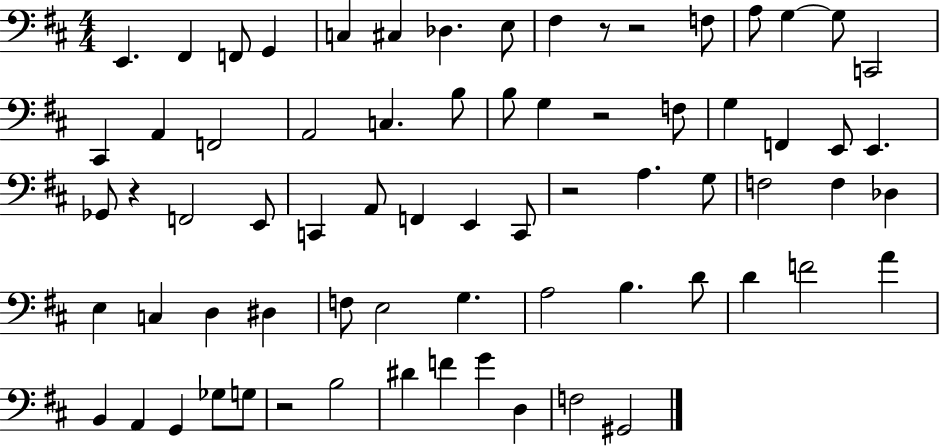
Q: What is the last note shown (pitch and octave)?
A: G#2